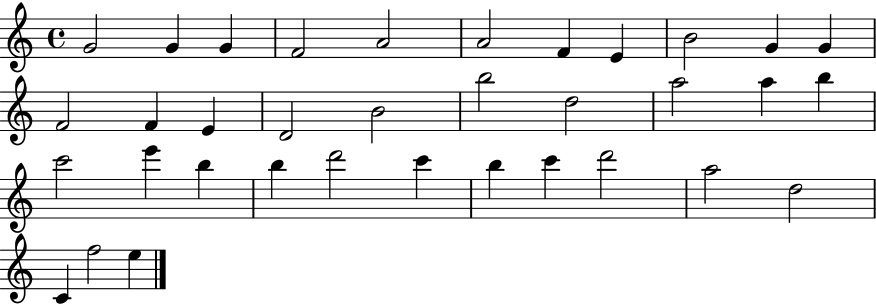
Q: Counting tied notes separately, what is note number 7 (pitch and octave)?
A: F4